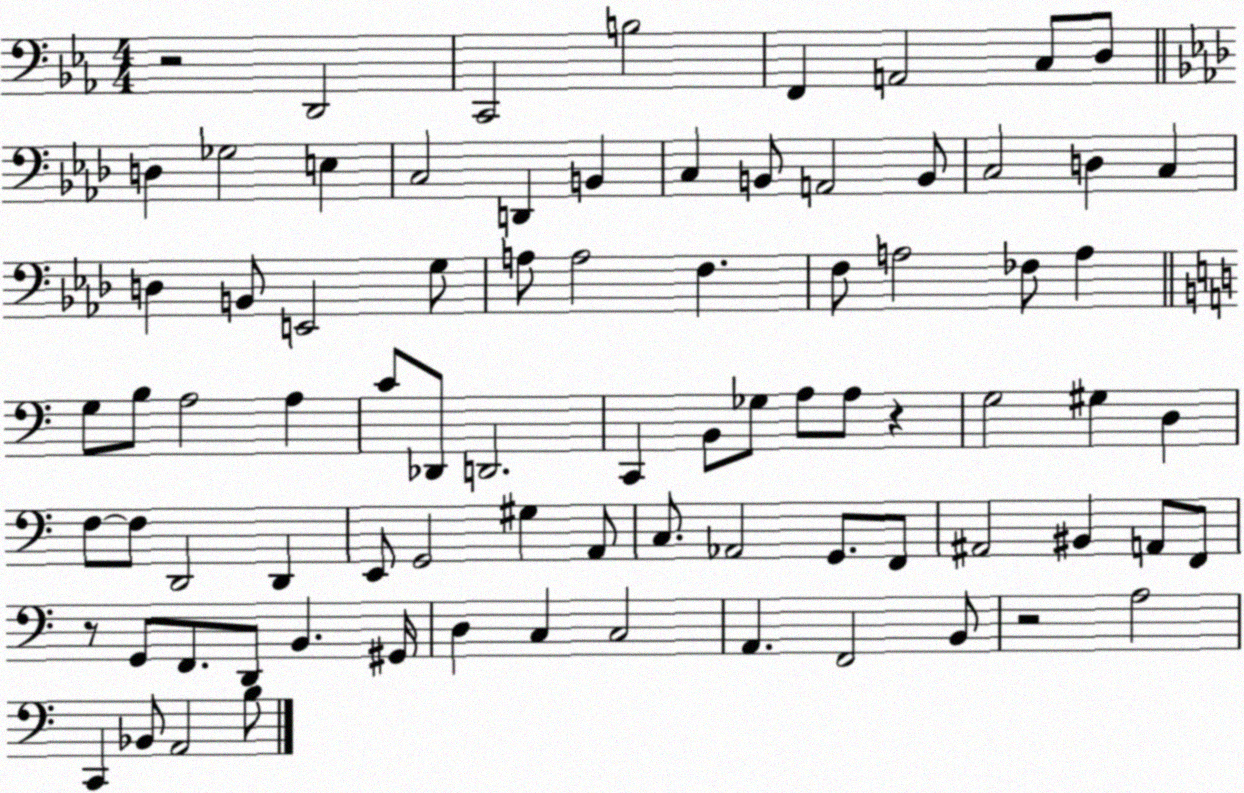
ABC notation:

X:1
T:
M:4/4
L:1/8
K:Eb clef=bass
z4 D,,4 | C,,4 =B,4 | F,,2 =A,,4 C, D, ||
K:Ab clef=bass
=D,2 _G,4 =E,2 | C,4 =D,,2 =B,,2 | C,2 =B,, =A,,4 =B,, | C,4 =D,2 C,2 |
=D,2 =B,, =E,,4 G, | =A, =A,4 F,3 | F, =A,4 _F, =A,2 ||
K:C clef=bass
G, B, A,4 A,2 | C _D,, =D,,6 | C,,2 B,, _G, A, A, z2 | G,4 ^G,2 D,2 |
F,- F, D,,4 D,,2 | E,, G,,4 ^G,2 A,, | C,3/2 _A,,4 G,,3/2 F,, | ^A,,4 ^B,,2 =A,, F,, |
z G,, F,,3/2 D,, B,,3 ^G,,/2 | D,2 C,2 C,4 | A,,3 F,,4 B,, | z4 A,4 |
C,,2 _B,, A,,4 =B, |]